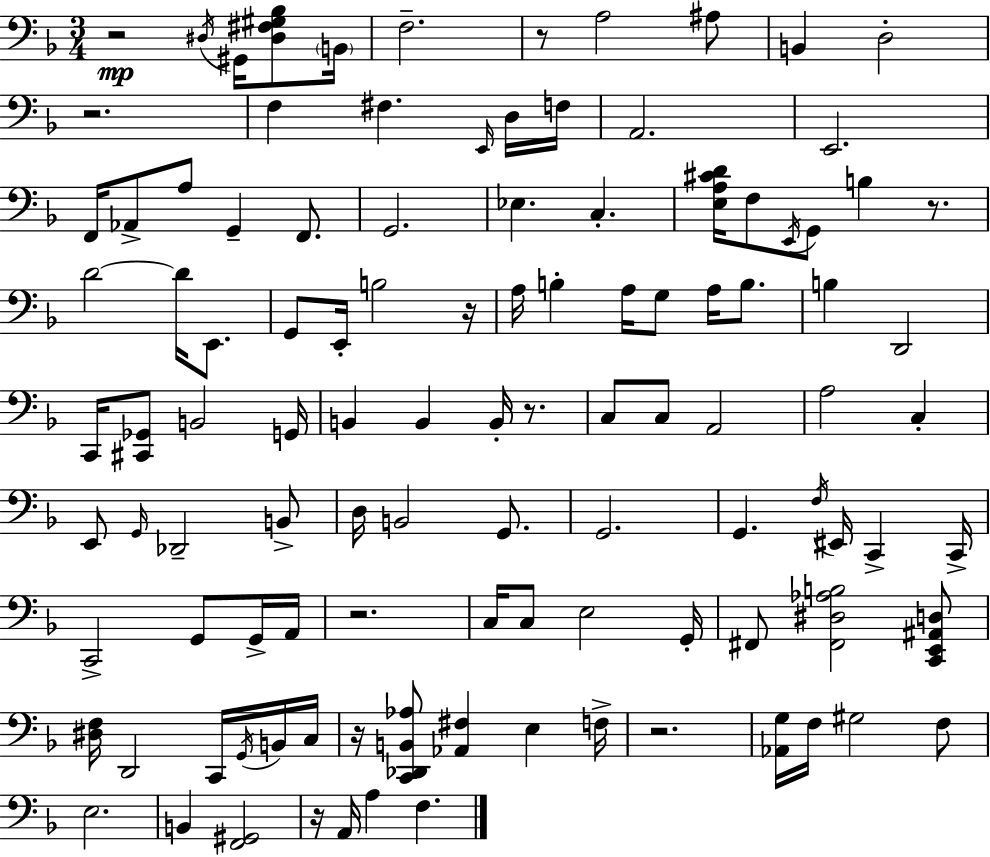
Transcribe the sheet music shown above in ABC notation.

X:1
T:
M:3/4
L:1/8
K:F clef=bass
!mp!z4 {/^D,/2} ^G,,/2 [^D,^F,^G,B,] =B,,/2 | !tenuto!F,6 | z A,4 ^A, | =B,,2 .D,4 |
z6 | F,2 ^F,3 {E,,/2} D,/2 =F,/2 | A,,6 | E,,6 |
F,,/2 !accent!_A,, =A, !tenuto!G,,2 F,,3/2 | G,,6 | _E,3 .C,3 | [E,A,^CD]/2 F, {/E,,/2} G,, =B,2 z3/2 |
D4- D/2 E,,3/2 | G,, .E,,/2 =B,4 z/2 | A,/2 .=B,2 A,/2 G, A,/2 =B,3/2 | =B,2 D,,4 |
C,,/2 [^C,,_G,,] =B,,4 =G,,/2 | =B,,2 =B,,2 .=B,,/2 z3/2 | C, C, A,,4 | A,4 .C,2 |
E,, {G,,/2} !tenuto!_D,,4 !accent!=B,, | D,/2 =B,,4 G,,3/2 | G,,6 | G,,3 {/F,/2} ^E,,/2 !accent!C,,2 !accent!C,,/2 |
!accent!C,,4 G,, !accent!G,,/2 A,,/2 | z6 | C,/2 C, E,4 .G,,/2 | ^F,, [^F,,^D,_A,=B,]4 [C,,E,,^A,,=D,] |
[^D,F,]/2 =D,,4 C,,/2 {/G,,/2} =B,,/2 C,/2 | z/2 [C,,_D,,=B,,_A,] [_A,,^F,]2 E,2 !accent!=F,/2 | z6 | [_A,,G,]/2 F,/2 ^G,4 F, |
E,6 | =B,,2 [F,,^G,,]4 | z/2 A,,/2 A,2 F,3 |]